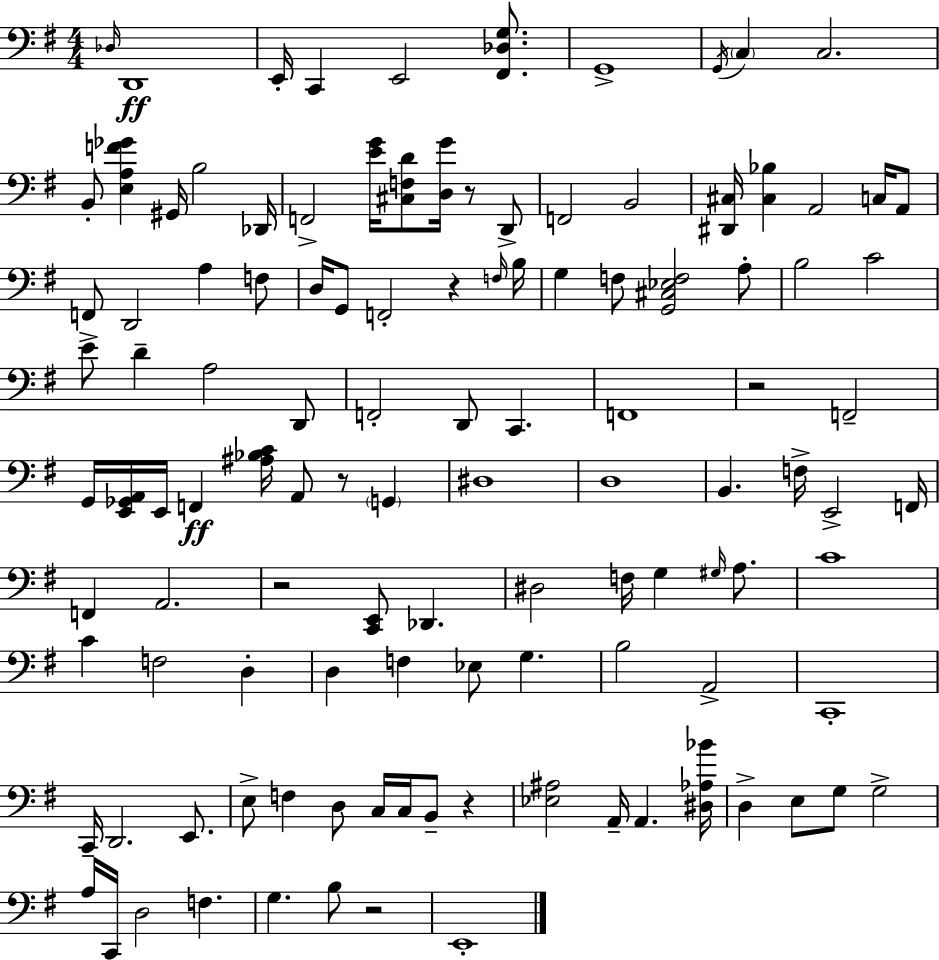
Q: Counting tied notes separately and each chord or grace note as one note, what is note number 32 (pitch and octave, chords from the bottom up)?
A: D3